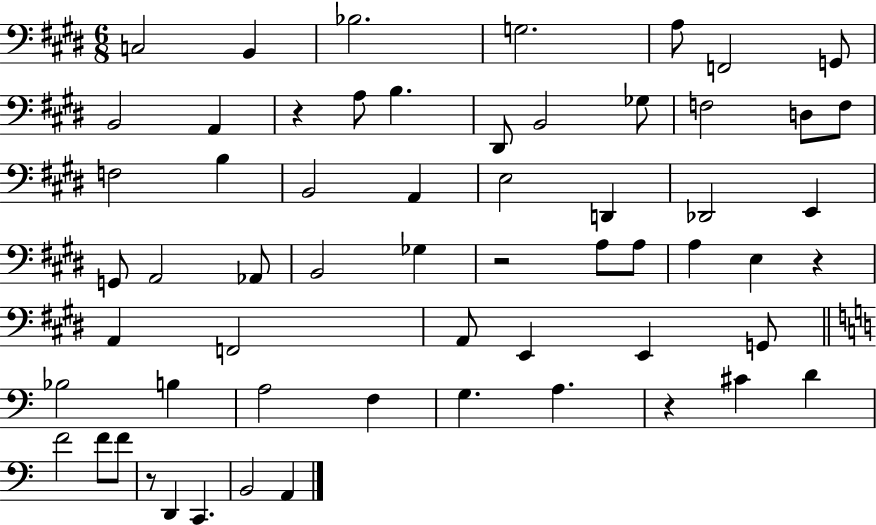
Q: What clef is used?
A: bass